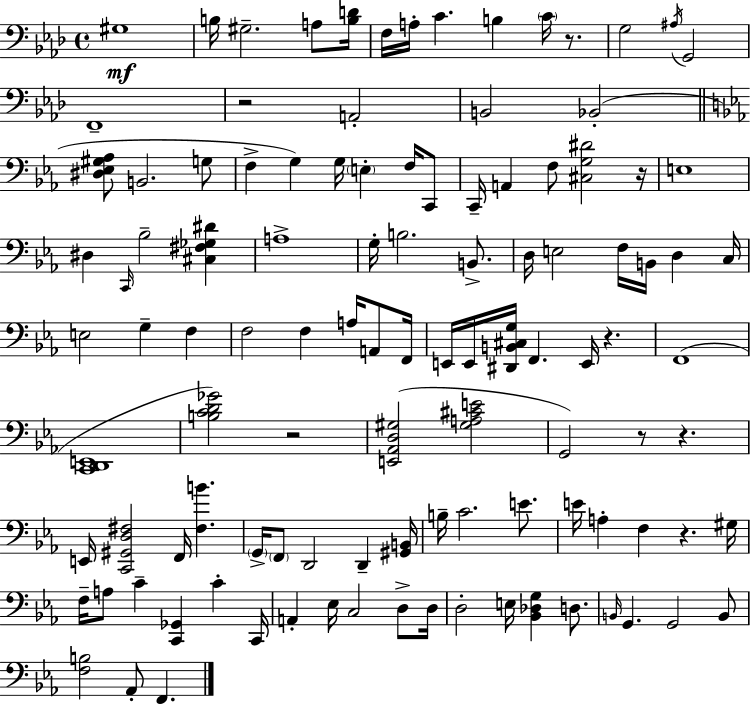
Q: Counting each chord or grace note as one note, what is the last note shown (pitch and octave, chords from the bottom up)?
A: F2